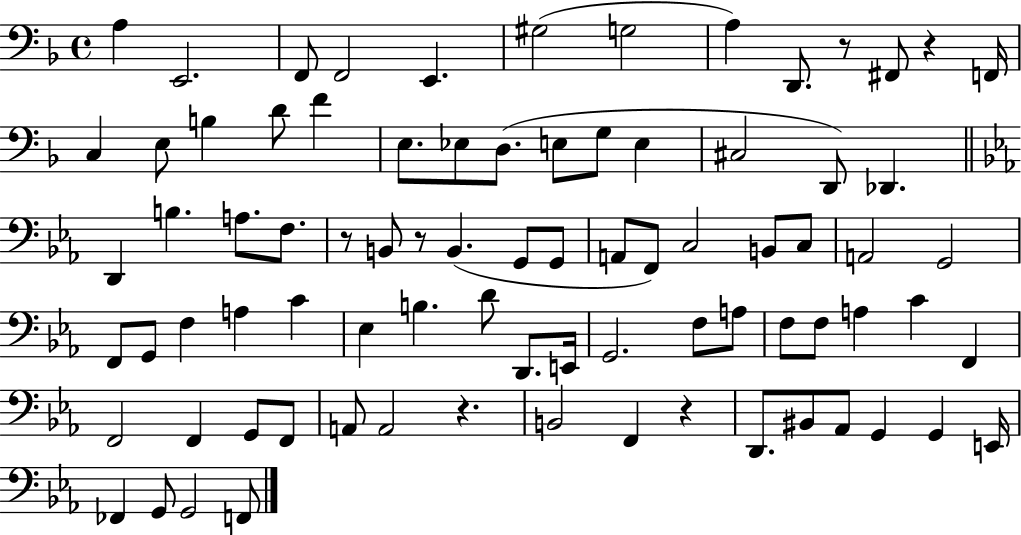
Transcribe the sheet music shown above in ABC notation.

X:1
T:
M:C
L:1/8
K:F clef=bass
A,2 E,,6 | F,, F,,4 E,,3 | (^G,4 =G,4 | A,2) D,,3/2 z ^F,, z2 =F,,/2 |
C,2 E, =B,2 D F2 | E,3/2 _E, (D,3/2 =E, G, =E,2 | ^C,4 D,,) _D,,3 ||
K:Eb clef=bass
D,,2 =B,3 =A,3/2 F,3/2 | z =B,, z (=B,,3 G,, G,, | =A,, F,,) C,4 =B,, C, | =A,,4 G,,4 |
F,, G,, F,2 =A,2 C2 | E,2 =B,3 D D,,3/2 =E,,/2 | G,,6 F, =A, | F, F, =A,2 C2 F,,2 |
F,,4 F,,2 G,, F,, | =A,, =A,,4 z3 | =B,,4 F,,2 z2 | D,,3/2 ^B,, A,, G,,2 G,,2 =E,,/2 |
_F,,2 G,, G,,4 =F,, |]